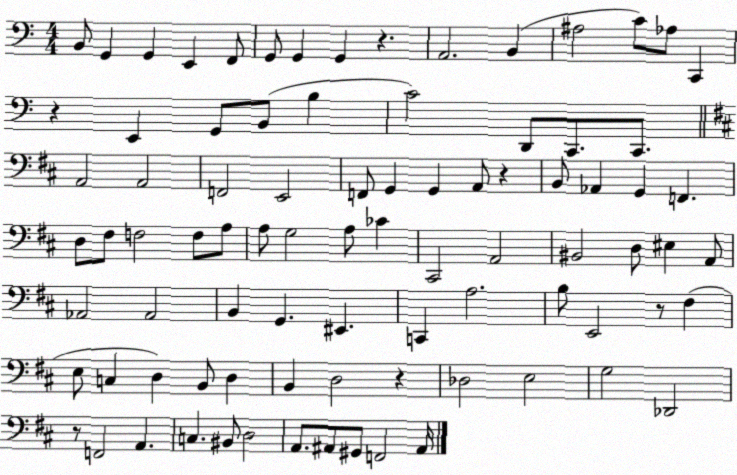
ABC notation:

X:1
T:
M:4/4
L:1/8
K:C clef=bass
B,, G,,2 G,,2 E,,2 F,, | G,, G,,2 G,,2 z3 | A,,6 (B,,2 | ^A,4 C) _A, C,,2 |
z2 E,,2 G,, (B,, B,2 | C4) D,, C,,3/2 C,,3/2 ||
K:Bm clef=bass
A,,4 A,,4 | =F,,4 E,,4 | =F,, G,,2 G,,2 A,, z2 | B,, _A,,2 G,,2 =F,,3 |
D, F, =F,4 =F, A, | A, G,4 A, _C2 | C,,4 A,,4 | ^B,,4 D, ^E,2 A,, |
_A,,4 _A,,4 | B,,2 G,,3 ^E,,3 | =C,,2 A,6 | B, E,,4 z (F,2 |
E, =C,2 D,2) B,, D,2 | B,,2 D,4 z2 | _D,4 E,4 | G,4 _D,,4 |
z =F,,4 A,,3 | =C,3 ^B,, D,4 | A,,3/2 ^A,, ^G,, =F,,4 ^A,,/2 |]